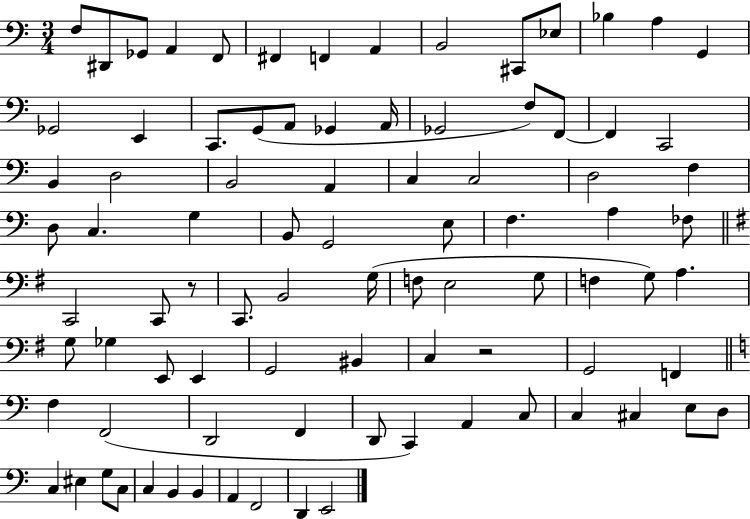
{
  \clef bass
  \numericTimeSignature
  \time 3/4
  \key c \major
  f8 dis,8 ges,8 a,4 f,8 | fis,4 f,4 a,4 | b,2 cis,8 ees8 | bes4 a4 g,4 | \break ges,2 e,4 | c,8. g,8( a,8 ges,4 a,16 | ges,2 f8) f,8~ | f,4 c,2 | \break b,4 d2 | b,2 a,4 | c4 c2 | d2 f4 | \break d8 c4. g4 | b,8 g,2 e8 | f4. a4 fes8 | \bar "||" \break \key g \major c,2 c,8 r8 | c,8. b,2 g16( | f8 e2 g8 | f4 g8) a4. | \break g8 ges4 e,8 e,4 | g,2 bis,4 | c4 r2 | g,2 f,4 | \break \bar "||" \break \key c \major f4 f,2( | d,2 f,4 | d,8 c,4) a,4 c8 | c4 cis4 e8 d8 | \break c4 eis4 g8 c8 | c4 b,4 b,4 | a,4 f,2 | d,4 e,2 | \break \bar "|."
}